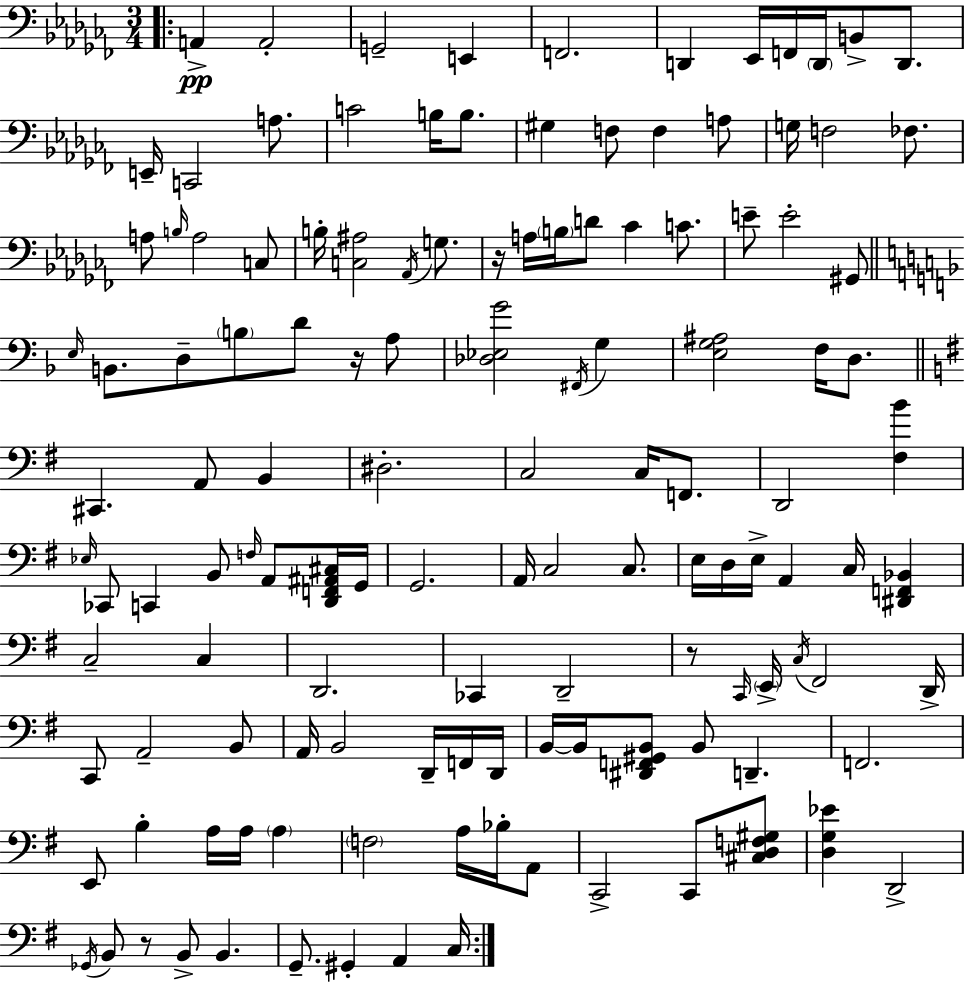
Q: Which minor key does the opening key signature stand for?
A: Ab minor